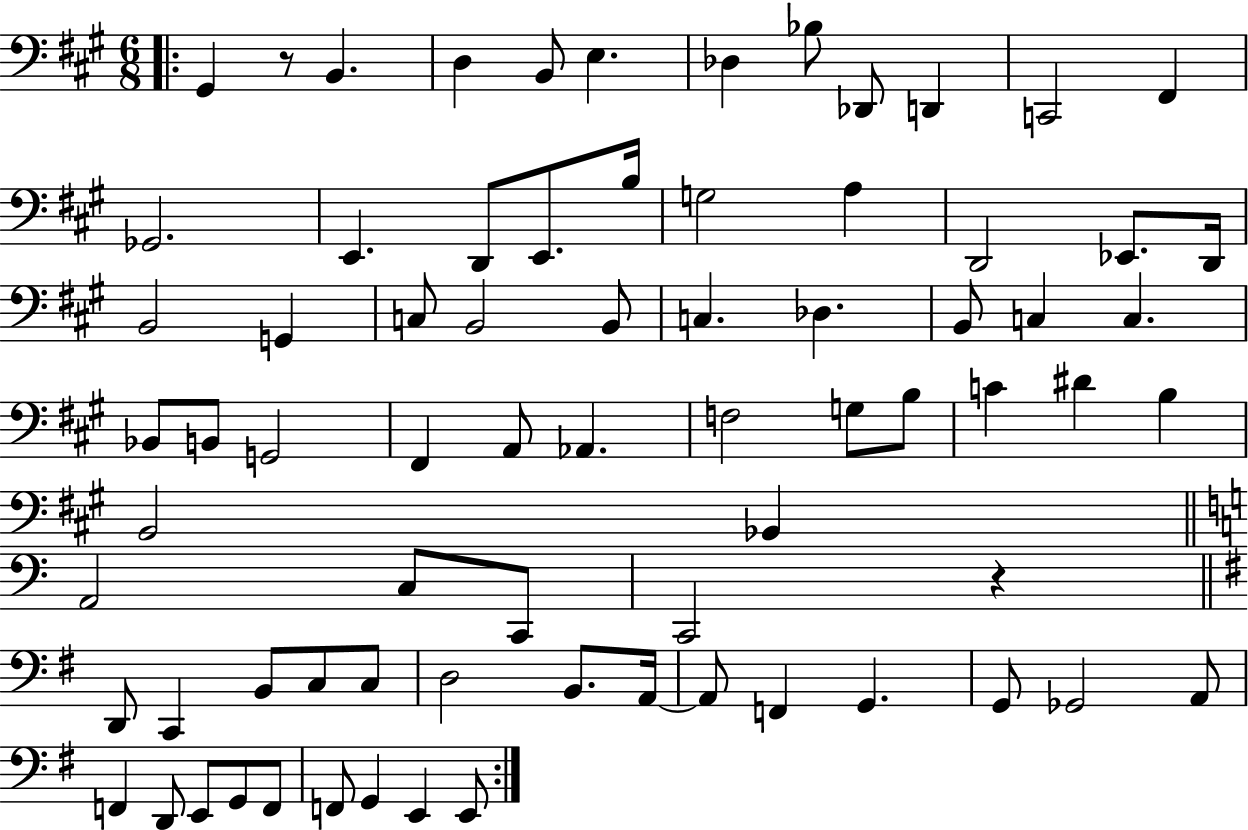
{
  \clef bass
  \numericTimeSignature
  \time 6/8
  \key a \major
  \repeat volta 2 { \bar ".|:" gis,4 r8 b,4. | d4 b,8 e4. | des4 bes8 des,8 d,4 | c,2 fis,4 | \break ges,2. | e,4. d,8 e,8. b16 | g2 a4 | d,2 ees,8. d,16 | \break b,2 g,4 | c8 b,2 b,8 | c4. des4. | b,8 c4 c4. | \break bes,8 b,8 g,2 | fis,4 a,8 aes,4. | f2 g8 b8 | c'4 dis'4 b4 | \break b,2 bes,4 | \bar "||" \break \key c \major a,2 c8 c,8 | c,2 r4 | \bar "||" \break \key g \major d,8 c,4 b,8 c8 c8 | d2 b,8. a,16~ | a,8 f,4 g,4. | g,8 ges,2 a,8 | \break f,4 d,8 e,8 g,8 f,8 | f,8 g,4 e,4 e,8 | }
}